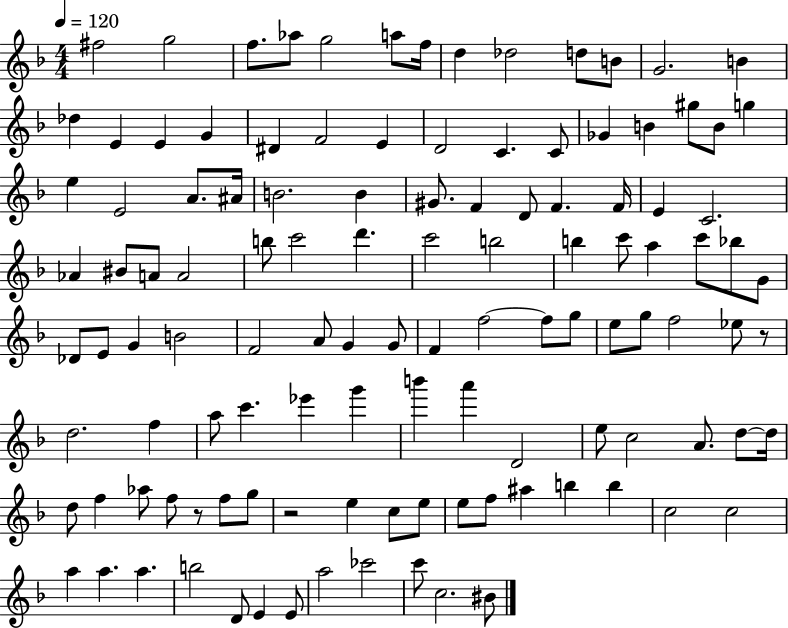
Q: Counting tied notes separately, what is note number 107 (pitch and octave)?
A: D4